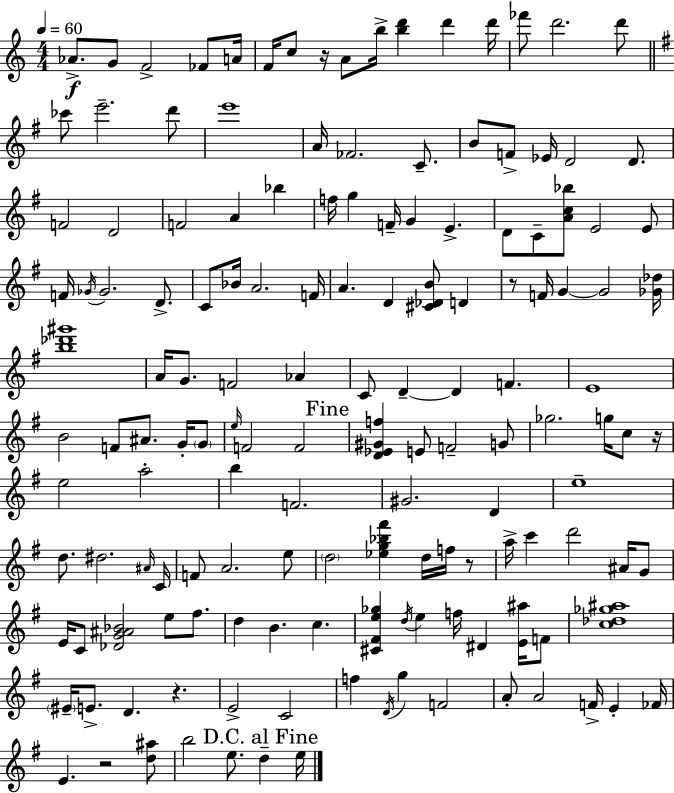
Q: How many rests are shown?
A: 6